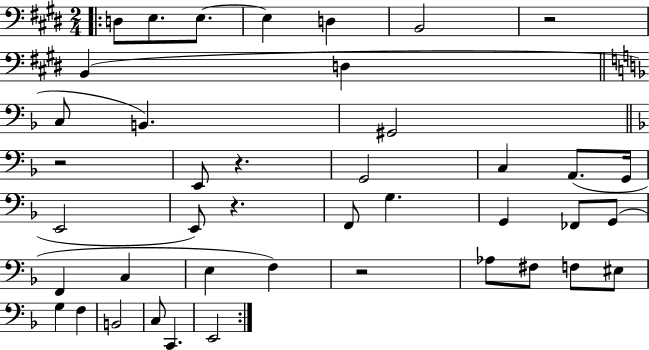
{
  \clef bass
  \numericTimeSignature
  \time 2/4
  \key e \major
  \repeat volta 2 { \bar ".|:" d8 e8. e8.~ | e4 d4 | b,2 | r2 | \break b,4( d4 | \bar "||" \break \key d \minor c8 b,4.) | gis,2 | \bar "||" \break \key f \major r2 | e,8 r4. | g,2 | c4 a,8.( g,16 | \break e,2 | e,8) r4. | f,8 g4. | g,4 fes,8 g,8( | \break f,4 c4 | e4 f4) | r2 | aes8 fis8 f8 eis8 | \break g4 f4 | b,2 | c8 c,4. | e,2 | \break }
}